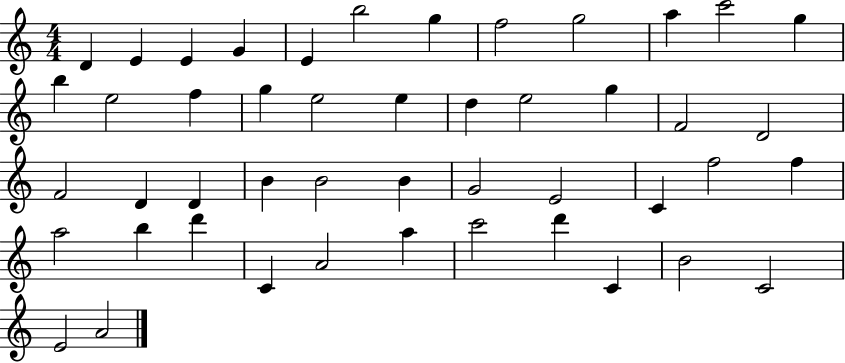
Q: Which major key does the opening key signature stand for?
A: C major